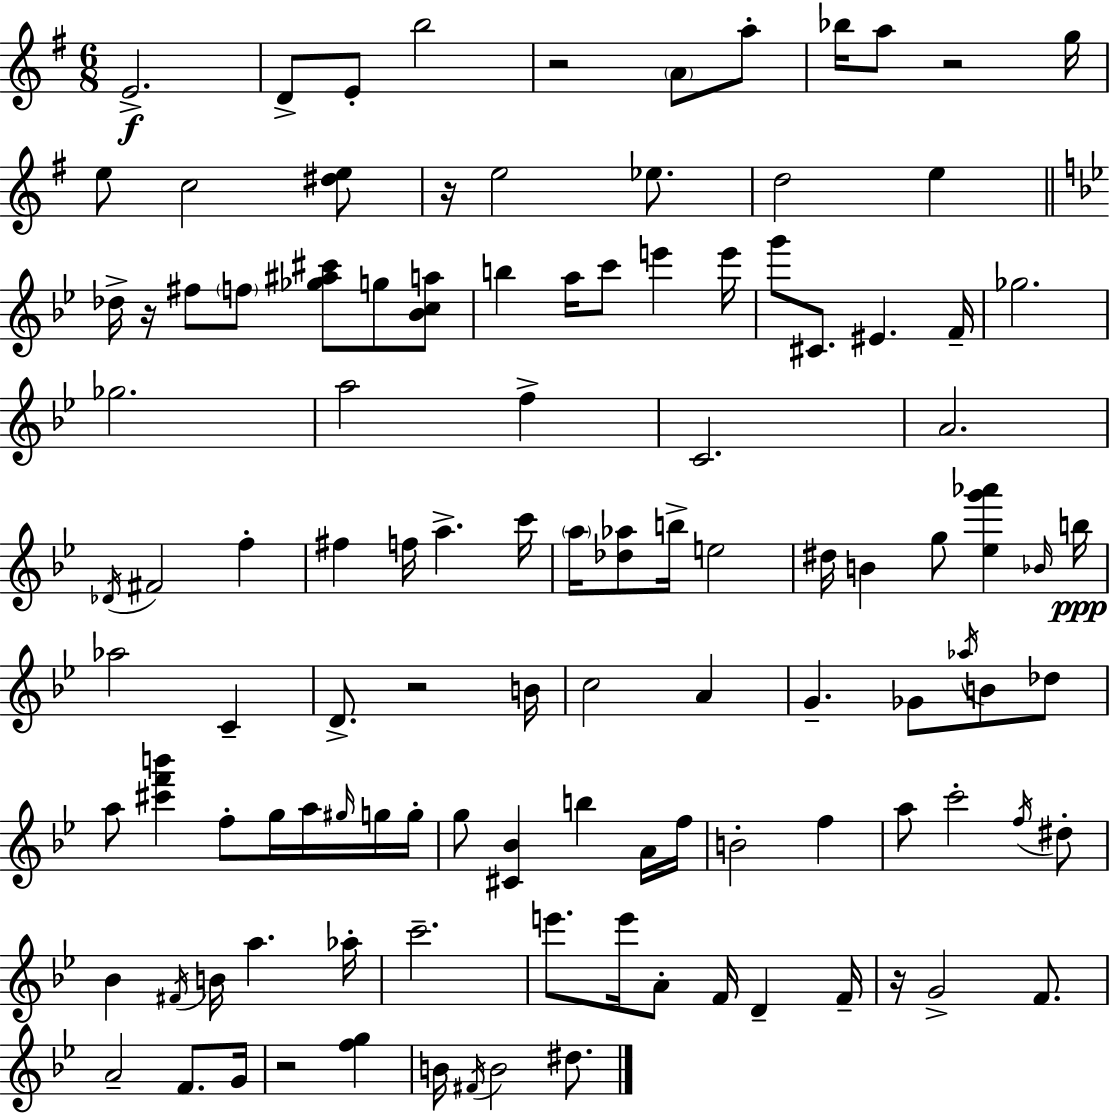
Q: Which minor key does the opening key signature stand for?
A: E minor